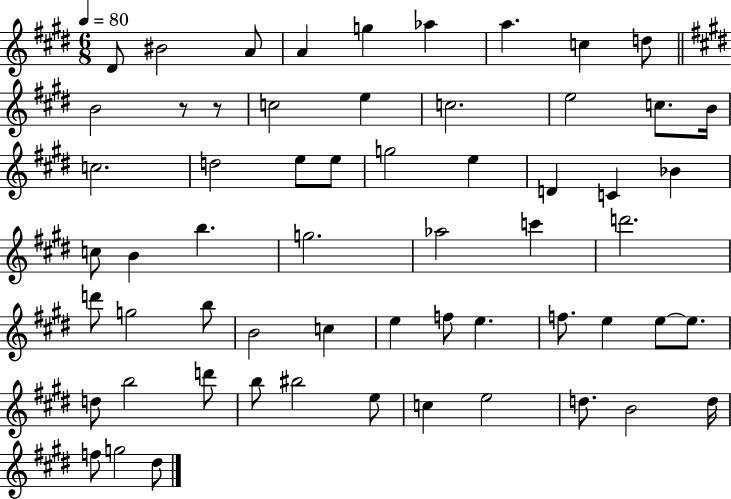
D#4/e B#4/h A4/e A4/q G5/q Ab5/q A5/q. C5/q D5/e B4/h R/e R/e C5/h E5/q C5/h. E5/h C5/e. B4/s C5/h. D5/h E5/e E5/e G5/h E5/q D4/q C4/q Bb4/q C5/e B4/q B5/q. G5/h. Ab5/h C6/q D6/h. D6/e G5/h B5/e B4/h C5/q E5/q F5/e E5/q. F5/e. E5/q E5/e E5/e. D5/e B5/h D6/e B5/e B#5/h E5/e C5/q E5/h D5/e. B4/h D5/s F5/e G5/h D#5/e